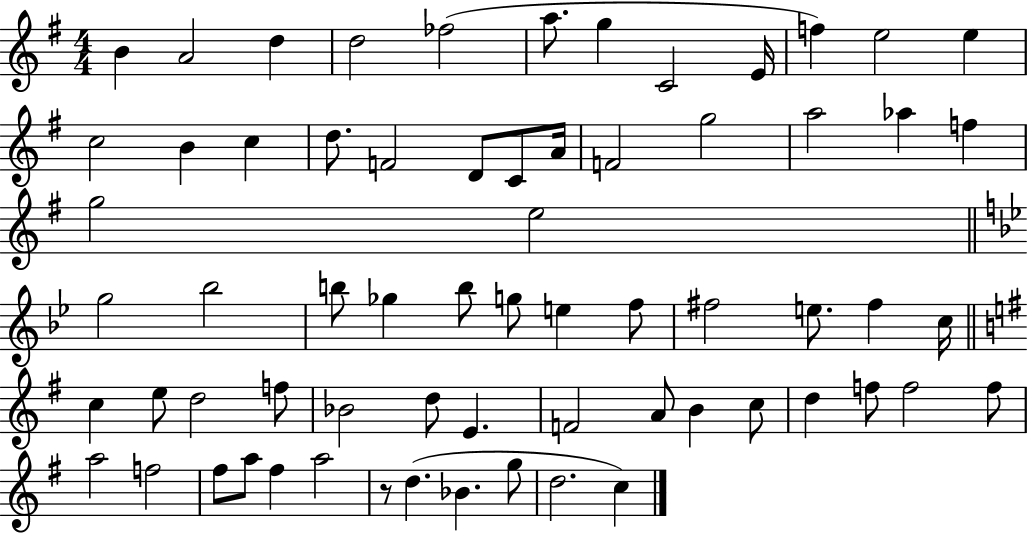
{
  \clef treble
  \numericTimeSignature
  \time 4/4
  \key g \major
  b'4 a'2 d''4 | d''2 fes''2( | a''8. g''4 c'2 e'16 | f''4) e''2 e''4 | \break c''2 b'4 c''4 | d''8. f'2 d'8 c'8 a'16 | f'2 g''2 | a''2 aes''4 f''4 | \break g''2 e''2 | \bar "||" \break \key bes \major g''2 bes''2 | b''8 ges''4 b''8 g''8 e''4 f''8 | fis''2 e''8. fis''4 c''16 | \bar "||" \break \key e \minor c''4 e''8 d''2 f''8 | bes'2 d''8 e'4. | f'2 a'8 b'4 c''8 | d''4 f''8 f''2 f''8 | \break a''2 f''2 | fis''8 a''8 fis''4 a''2 | r8 d''4.( bes'4. g''8 | d''2. c''4) | \break \bar "|."
}